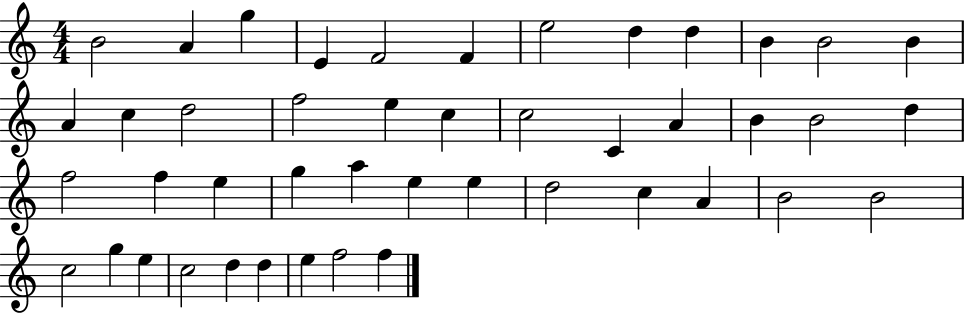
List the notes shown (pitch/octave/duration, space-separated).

B4/h A4/q G5/q E4/q F4/h F4/q E5/h D5/q D5/q B4/q B4/h B4/q A4/q C5/q D5/h F5/h E5/q C5/q C5/h C4/q A4/q B4/q B4/h D5/q F5/h F5/q E5/q G5/q A5/q E5/q E5/q D5/h C5/q A4/q B4/h B4/h C5/h G5/q E5/q C5/h D5/q D5/q E5/q F5/h F5/q